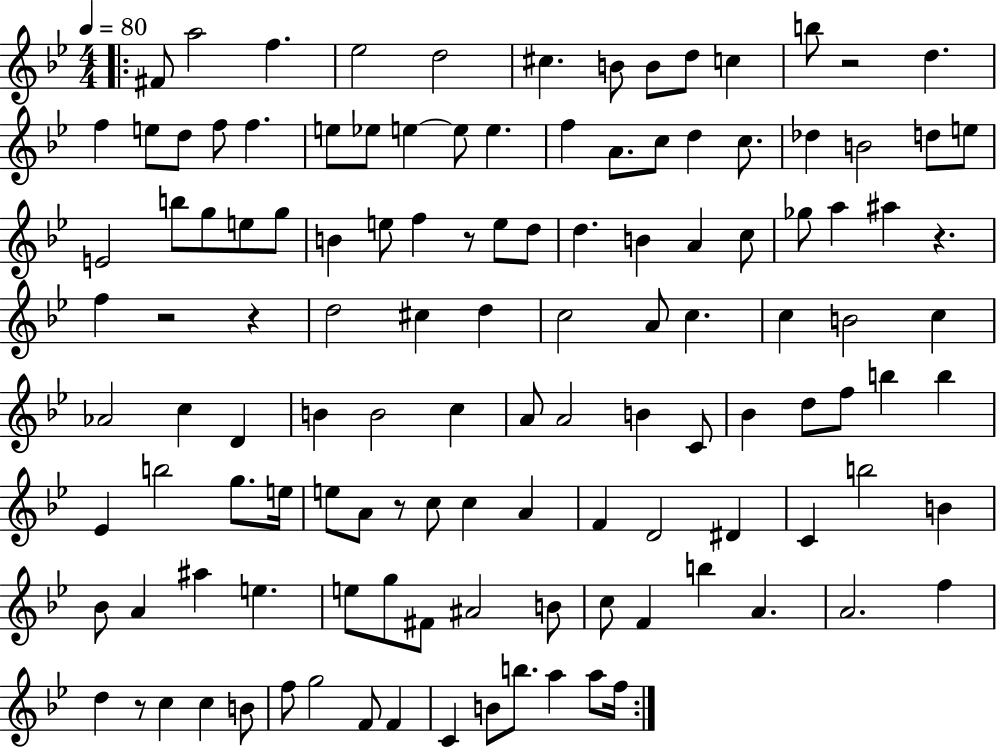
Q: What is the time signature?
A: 4/4